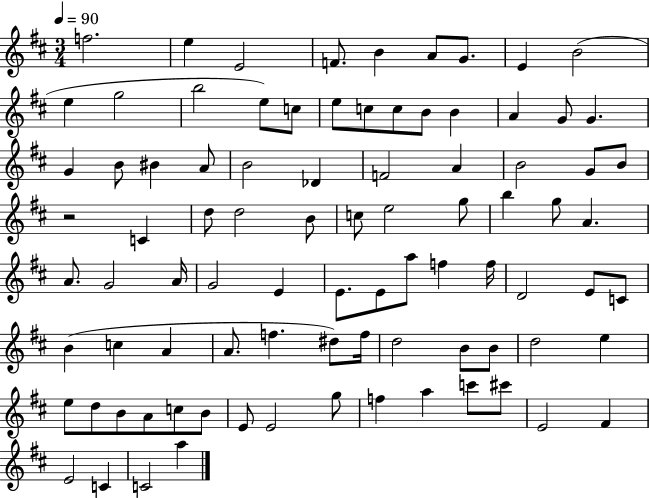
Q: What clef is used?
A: treble